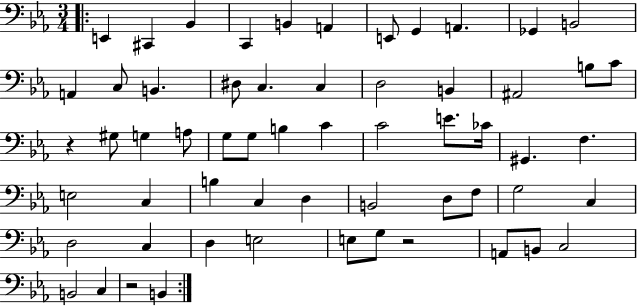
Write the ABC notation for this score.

X:1
T:
M:3/4
L:1/8
K:Eb clef=bass
|: =E,,2 ^C,,2 B,,2 | C,,2 =B,,2 =A,,2 | =E,, G,,2 =A,,3 | _G,,2 =B,,4 |
=A,,2 C, =B,,3 | ^D, C,3 C,2 | D,4 =B,,2 | ^A,,4 =B, C |
z2 ^G, =G,2 =A, | G, G, =B,2 C2 | C4 =E3/2 _C/2 | ^G,,3 F,3 |
=E,4 C,2 | =B,2 C,2 D,2 | =B,,4 D, F, | G,4 C,2 |
D,4 C,2 | D,2 =E,4 | =E, G, z4 | =A,, =B,, C,4 |
=B,,4 C,2 | z4 =B,,2 :|